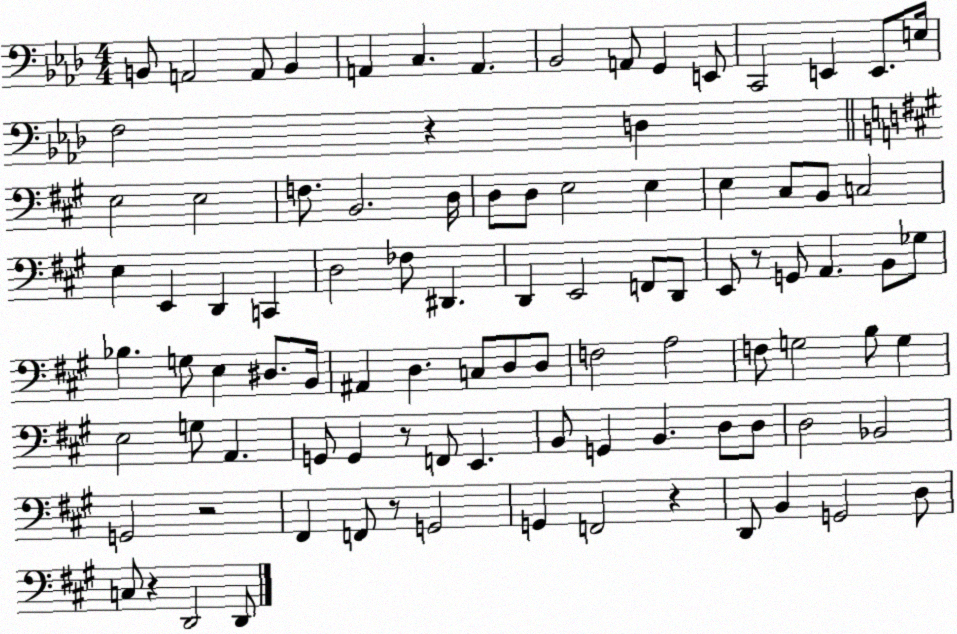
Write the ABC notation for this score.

X:1
T:
M:4/4
L:1/8
K:Ab clef=bass
=B,, =A,,4 =A,, =B,,2 | =A,,2 C,3 =A,,3 | B,,4 =A,, G,,2 =E,, | C,,4 =E,,2 =E,,3/2 =E,/2 |
F,4 z2 =D,2 ||
K:A clef=bass
E,4 E,4 | =F,3/2 B,,6 D,/2 | D, D, E,4 E,2 | E,2 C, B,, =C,4 |
E,2 E,,2 D,,2 =C,,2 | D,4 _F, ^D,,3 | D,,2 E,,4 =F,, D,, | E,, z =G,, A,,3 B,, _G, |
_B,3 =G, E,2 ^D,3/2 =B,,/2 | ^A,,2 D,3 =C, D, D, | =F,4 A,4 | =F, =G,4 B, =G,2 |
E,4 =G, A,,3 | =G,, =G,,2 z =F,, E,,3 | B,, =G,,2 B,,3 D, D, | D,4 _B,,4 |
=G,,4 z4 | F,,2 =F,, z =G,,4 | =G,,2 =F,,4 z2 | D,, B,,2 =G,,4 D, |
=C, z2 D,,4 D,, |]